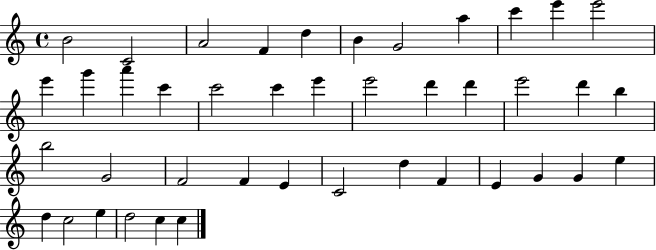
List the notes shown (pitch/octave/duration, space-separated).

B4/h C4/h A4/h F4/q D5/q B4/q G4/h A5/q C6/q E6/q E6/h E6/q G6/q A6/q C6/q C6/h C6/q E6/q E6/h D6/q D6/q E6/h D6/q B5/q B5/h G4/h F4/h F4/q E4/q C4/h D5/q F4/q E4/q G4/q G4/q E5/q D5/q C5/h E5/q D5/h C5/q C5/q